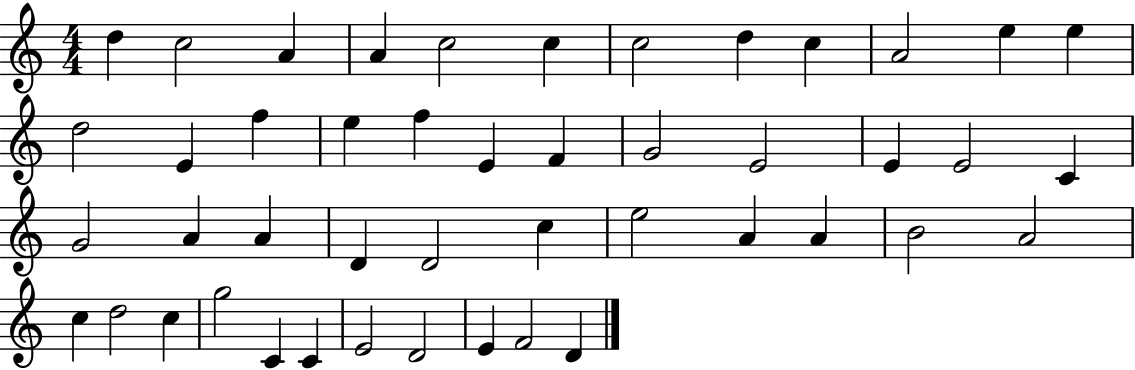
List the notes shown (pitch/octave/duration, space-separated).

D5/q C5/h A4/q A4/q C5/h C5/q C5/h D5/q C5/q A4/h E5/q E5/q D5/h E4/q F5/q E5/q F5/q E4/q F4/q G4/h E4/h E4/q E4/h C4/q G4/h A4/q A4/q D4/q D4/h C5/q E5/h A4/q A4/q B4/h A4/h C5/q D5/h C5/q G5/h C4/q C4/q E4/h D4/h E4/q F4/h D4/q